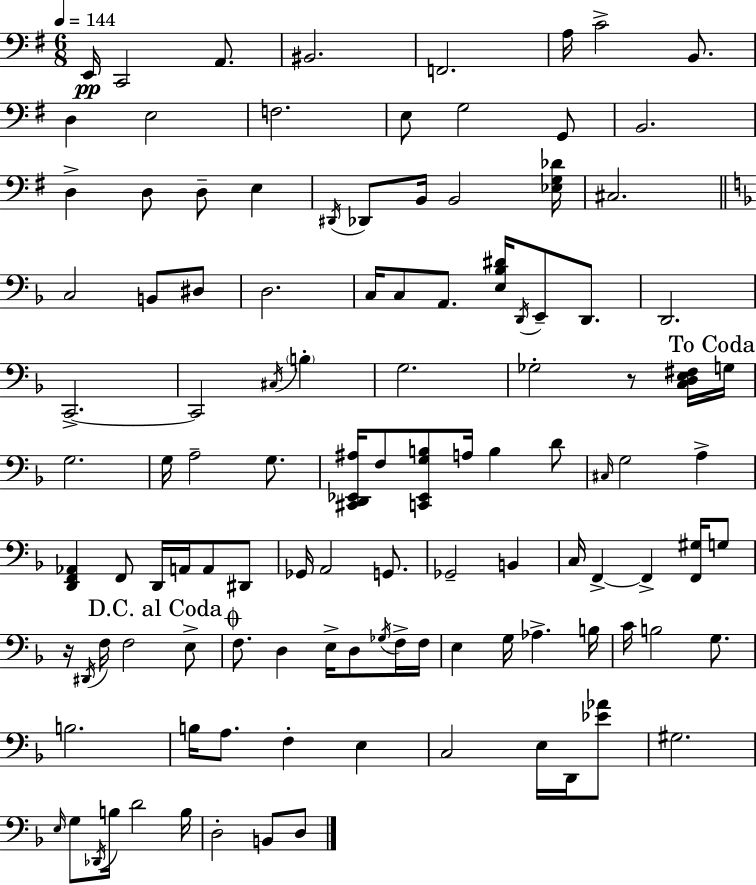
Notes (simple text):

E2/s C2/h A2/e. B#2/h. F2/h. A3/s C4/h B2/e. D3/q E3/h F3/h. E3/e G3/h G2/e B2/h. D3/q D3/e D3/e E3/q {D#2/s} Db2/e B2/s B2/h [Eb3,G3,Db4]/s C#3/h. C3/h B2/e D#3/e D3/h. C3/s C3/e A2/e. [E3,Bb3,D#4]/s {D2/s} E2/e D2/e. D2/h. C2/h. C2/h {C#3/s} B3/q G3/h. Gb3/h R/e [C3,D3,E3,F#3]/s G3/s G3/h. G3/s A3/h G3/e. [C#2,D2,Eb2,A#3]/s F3/e [C2,Eb2,G3,B3]/e A3/s B3/q D4/e {C#3/s} G3/h A3/q [D2,F2,Ab2]/q F2/e D2/s A2/s A2/e D#2/e Gb2/s A2/h G2/e. Gb2/h B2/q C3/s F2/q F2/q [F2,G#3]/s G3/e R/s {D#2/s} F3/s F3/h E3/e F3/e. D3/q E3/s D3/e {Gb3/s} F3/s F3/s E3/q G3/s Ab3/q. B3/s C4/s B3/h G3/e. B3/h. B3/s A3/e. F3/q E3/q C3/h E3/s D2/s [Eb4,Ab4]/e G#3/h. {E3/s} G3/e {Db2/s} B3/s D4/h B3/s D3/h B2/e D3/e